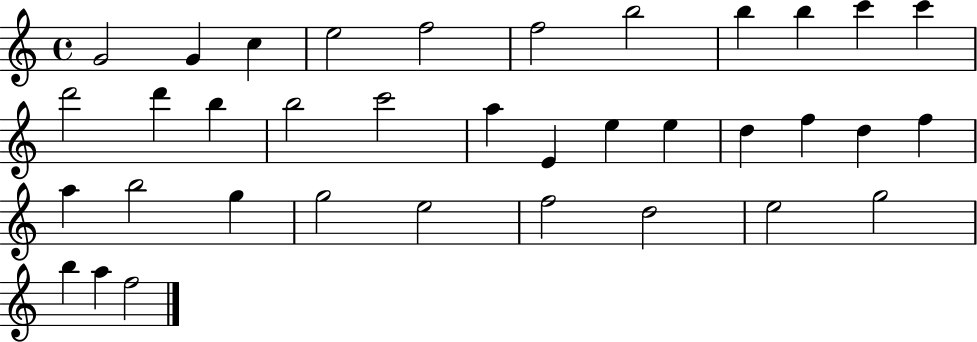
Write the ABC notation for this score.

X:1
T:
M:C
L:1/8
K:C
G4 G2 c2 | e4 f4 | f4 b4 | b2 b2 c'2 c'2 |
d'4 d'2 b2 | b4 c'4 | a2 E2 e2 e2 | d2 f2 d2 f2 |
a2 b4 g2 | g4 e4 | f4 d4 | e4 g4 |
b2 a2 f4 |]